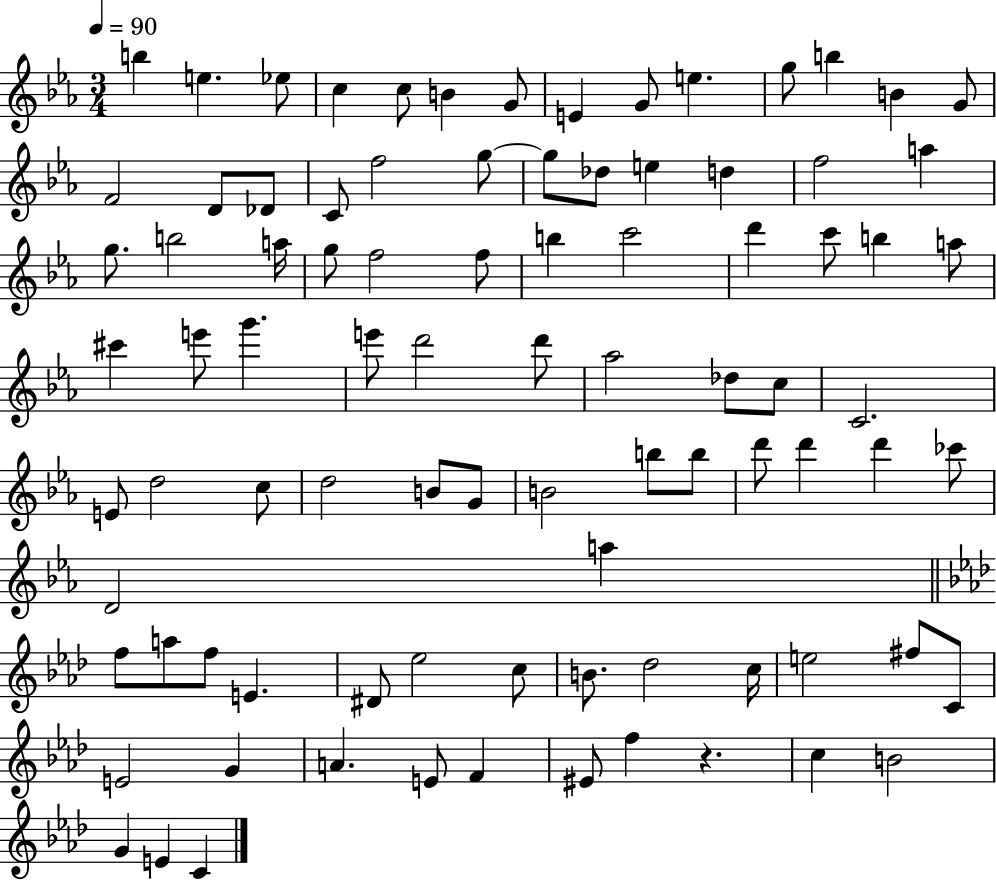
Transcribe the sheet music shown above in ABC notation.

X:1
T:
M:3/4
L:1/8
Q:1/4=90
K:Eb
=b2 =e3 _e | c2 c =B2 G | =E2 G =e3 | g =b2 =B2 G |
F4 D _D | C f4 g- | g _d =e2 =d2 | f4 =a2 |
g3/2 =b4 =a/2 | g f4 f | =b2 c'4 | d'2 c' =b2 =a |
^c'2 =e' g'3 | =e' d'4 d' | a4 _d c | C6 |
=E d4 c | d4 =B G | =B4 =b =b | d' d'2 d'2 _c' |
D4 =a2 ||
K:Ab
f =a f =E3 | ^D e4 c | =B3/2 d4 c/2 | =e4 ^f C |
=E4 G2 | =A3 =E F2 | ^E f2 z3 | c2 =B4 |
G2 =E2 C2 |]